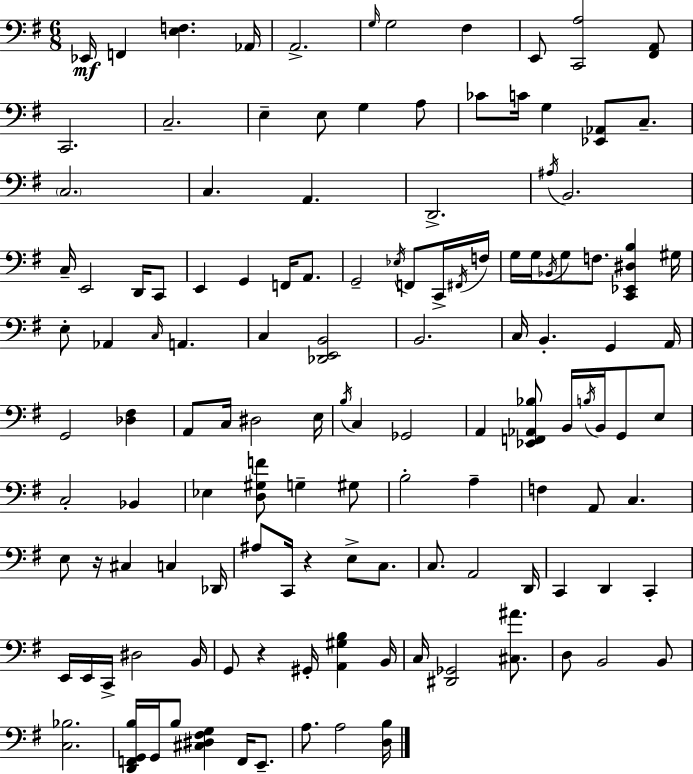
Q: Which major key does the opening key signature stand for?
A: G major